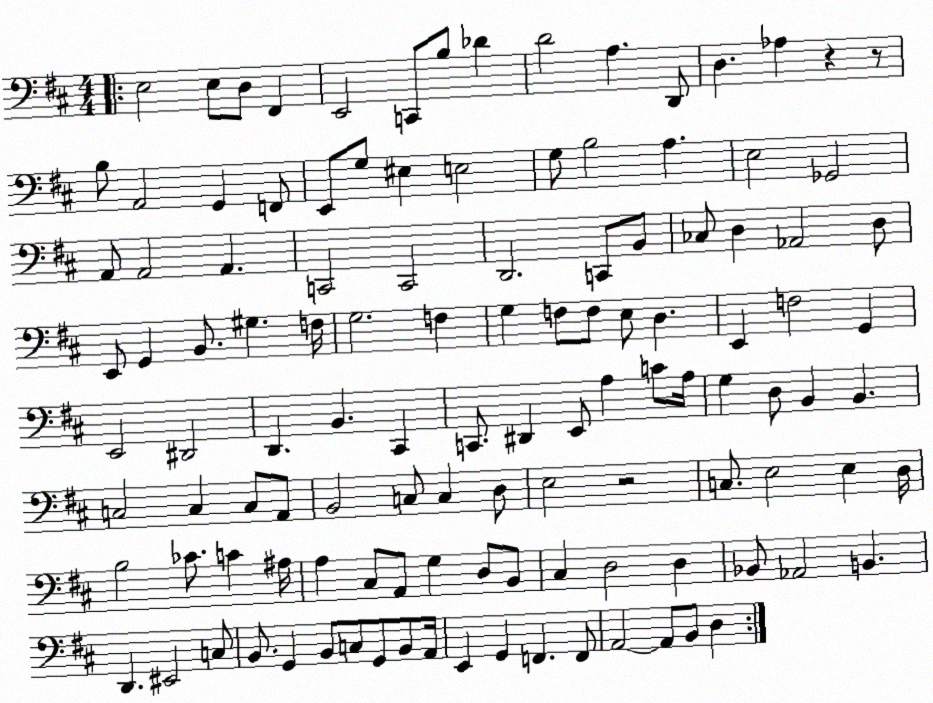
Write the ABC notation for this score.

X:1
T:
M:4/4
L:1/8
K:D clef=bass
|: E,4 E, D, F,,2 | E,,4 =C,, B, _D2 | D4 A,3 D,, | D,3 _A,2 z2 z |
B, A,,4 G,,2 =F,, | E,, G, ^E,2 =E,4 | G, B,4 A,3 | E,4 _G,,4 |
A,, A,,4 A,,3 | =C,,4 =C,,4 | D,,6 =C,, B,, | _C, D,2 _A,,4 D, |
E,, G,,2 B,,3/2 ^G,3 =F,/2 | G,6 =F,2 | G,2 =F, =F, E, D,3 | E,,2 =F,4 G,,2 |
E,,4 ^D,,4 | D,,3 B,,3 C,,2 | =C,,3/2 ^D,,2 E,, A,2 =C A,/2 | G,2 D, B,,2 B,,3 |
=C,4 =C,2 =C, A,, | B,,4 =C, =C,2 D, | E,4 z4 | =C,3/2 E,4 E,2 D,/2 |
B,4 _C3/2 =C2 ^A,/2 | A,2 C, A,, G,2 D, B,, | C,2 D,4 D,2 | _B,, _A,,4 =B,,3 |
D,,3 ^E,,4 =C, | B,,3/2 G,,2 B,, =C, G,, B,, A,,/2 | E,,2 G,,2 =F,,3 =F,, | A,,4- A,, B,, D,2 :|